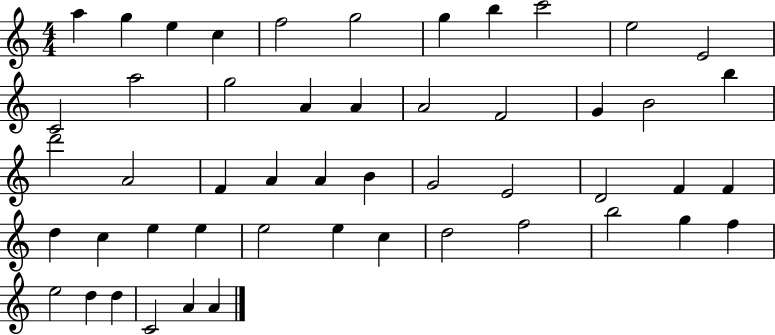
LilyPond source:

{
  \clef treble
  \numericTimeSignature
  \time 4/4
  \key c \major
  a''4 g''4 e''4 c''4 | f''2 g''2 | g''4 b''4 c'''2 | e''2 e'2 | \break c'2 a''2 | g''2 a'4 a'4 | a'2 f'2 | g'4 b'2 b''4 | \break d'''2 a'2 | f'4 a'4 a'4 b'4 | g'2 e'2 | d'2 f'4 f'4 | \break d''4 c''4 e''4 e''4 | e''2 e''4 c''4 | d''2 f''2 | b''2 g''4 f''4 | \break e''2 d''4 d''4 | c'2 a'4 a'4 | \bar "|."
}